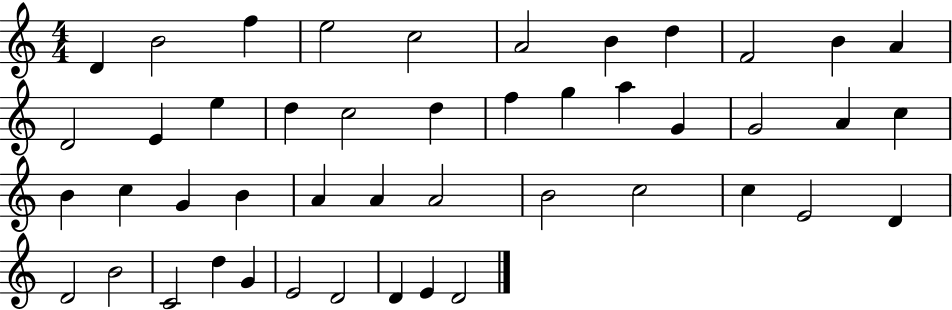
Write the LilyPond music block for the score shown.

{
  \clef treble
  \numericTimeSignature
  \time 4/4
  \key c \major
  d'4 b'2 f''4 | e''2 c''2 | a'2 b'4 d''4 | f'2 b'4 a'4 | \break d'2 e'4 e''4 | d''4 c''2 d''4 | f''4 g''4 a''4 g'4 | g'2 a'4 c''4 | \break b'4 c''4 g'4 b'4 | a'4 a'4 a'2 | b'2 c''2 | c''4 e'2 d'4 | \break d'2 b'2 | c'2 d''4 g'4 | e'2 d'2 | d'4 e'4 d'2 | \break \bar "|."
}